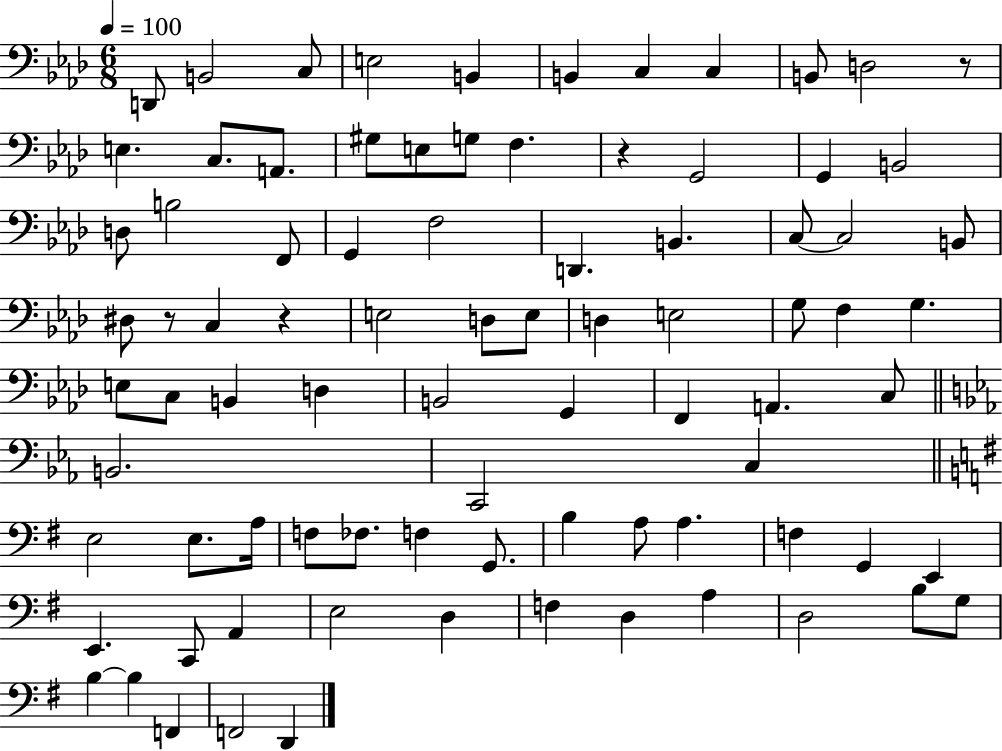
X:1
T:
M:6/8
L:1/8
Q:1/4=100
K:Ab clef=bass
=D,, =B,,4 C, | =E,4 =B,,2 | =B,,2 C,2 C,2 | =B,, =D,4 z |
=E,3 C,3/2 =A,,3/2 | ^G, =E, =G, F,3 | z2 G,,4 | G,,2 =B,,4 |
=D, =B,4 F,, | G,,2 F,4 | =D,,3 =B,,3 | C,- C,4 =B,, |
^D, z C,2 z2 | =E,4 =D, =E, | =D,2 =E,4 | G, F,2 G,3 |
=E, C, =B,,2 =D,2 | =B,,4 G,,2 | F,,2 =A,,3 C, ||
K:Eb clef=bass
=B,,6 | C,,4 C,2 ||
K:Em clef=bass
E,4 E,3/2 A,/2 | =F, _F,3/2 =F,2 G,,3/2 | B,2 A, A,3 | =F,2 G,,2 E,,2 |
E,,3 C,, A,,2 | E,4 D,2 | =F,2 D,2 A,2 | D,4 B, G, |
B,2- B,2 =F,,2 | =F,,4 D,,2 |]